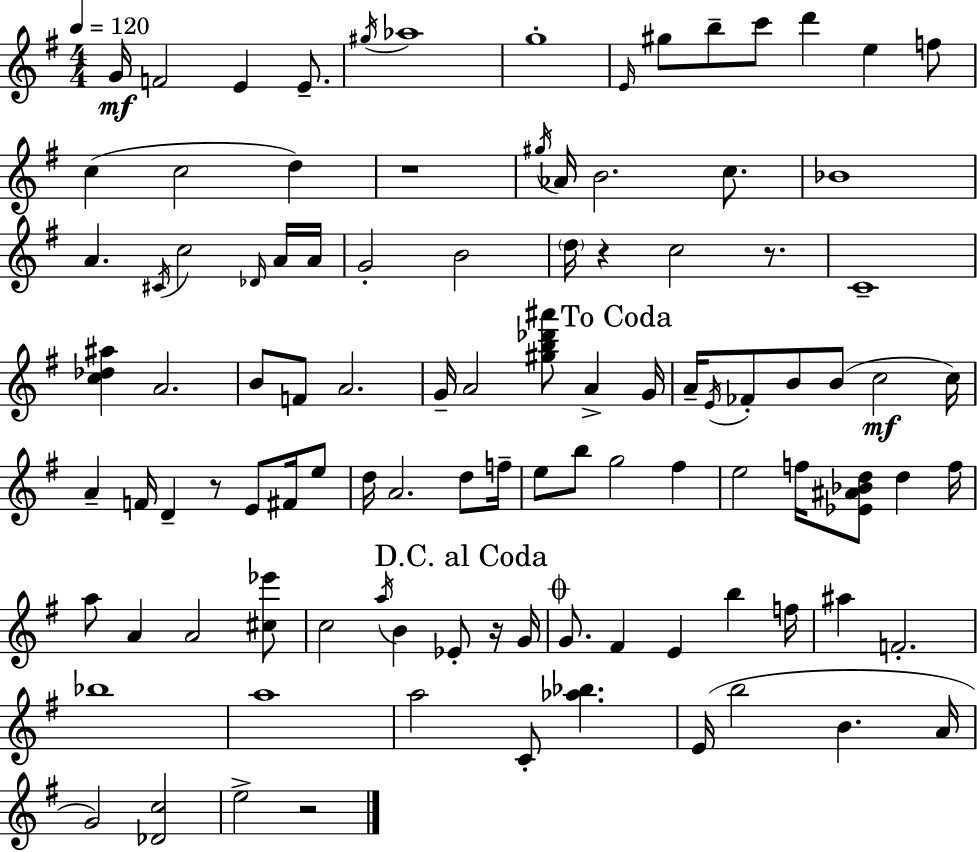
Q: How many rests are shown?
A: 6